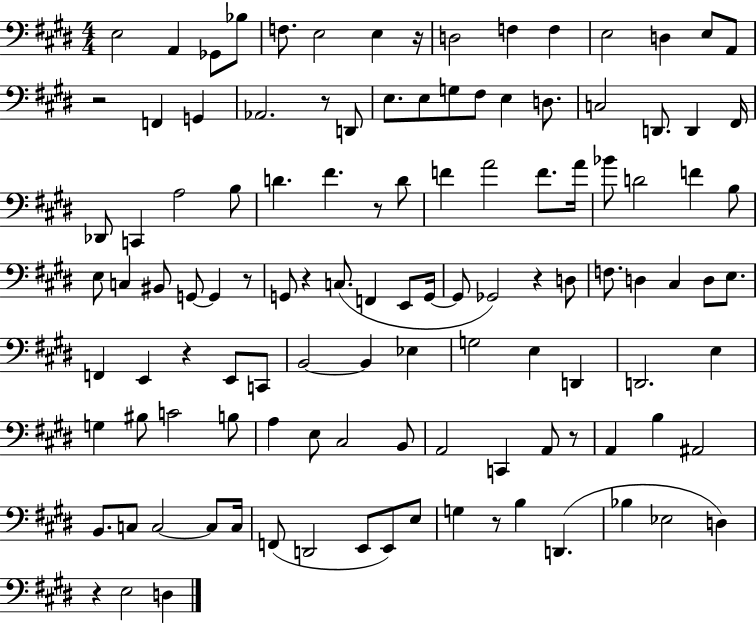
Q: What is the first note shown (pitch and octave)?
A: E3